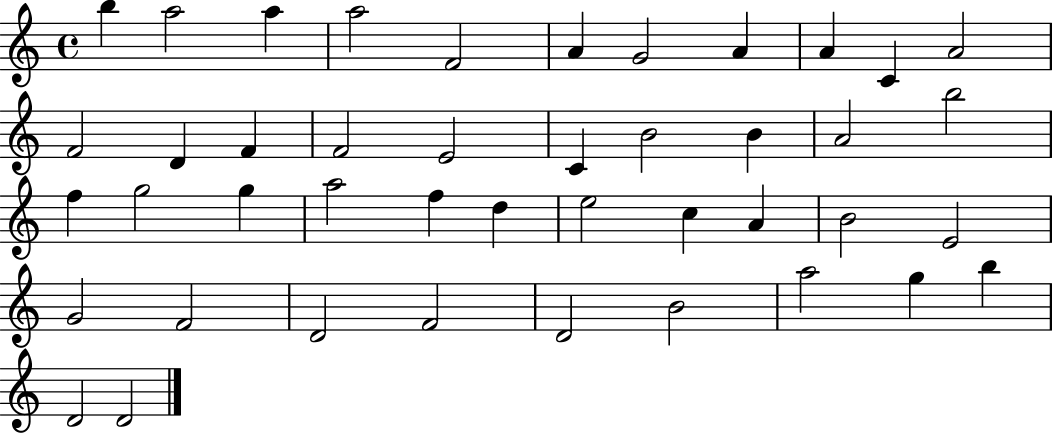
{
  \clef treble
  \time 4/4
  \defaultTimeSignature
  \key c \major
  b''4 a''2 a''4 | a''2 f'2 | a'4 g'2 a'4 | a'4 c'4 a'2 | \break f'2 d'4 f'4 | f'2 e'2 | c'4 b'2 b'4 | a'2 b''2 | \break f''4 g''2 g''4 | a''2 f''4 d''4 | e''2 c''4 a'4 | b'2 e'2 | \break g'2 f'2 | d'2 f'2 | d'2 b'2 | a''2 g''4 b''4 | \break d'2 d'2 | \bar "|."
}